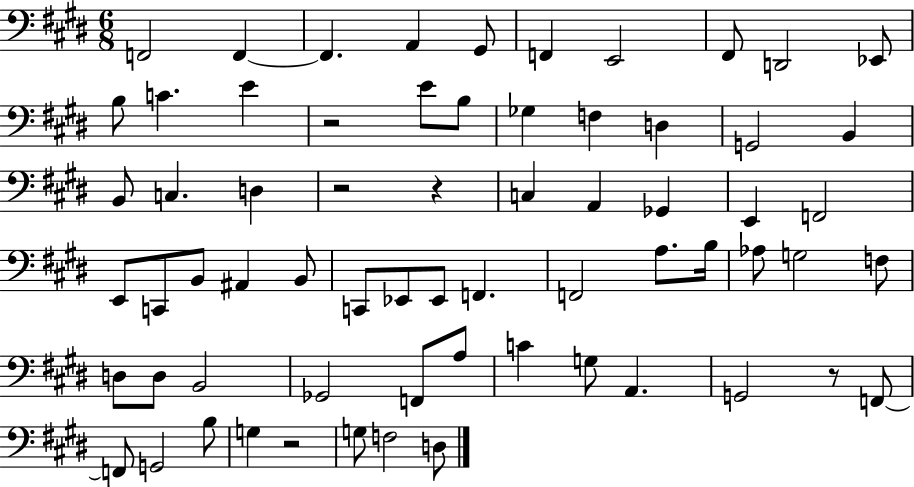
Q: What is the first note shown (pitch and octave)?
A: F2